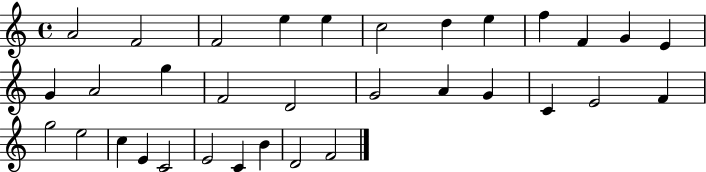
A4/h F4/h F4/h E5/q E5/q C5/h D5/q E5/q F5/q F4/q G4/q E4/q G4/q A4/h G5/q F4/h D4/h G4/h A4/q G4/q C4/q E4/h F4/q G5/h E5/h C5/q E4/q C4/h E4/h C4/q B4/q D4/h F4/h